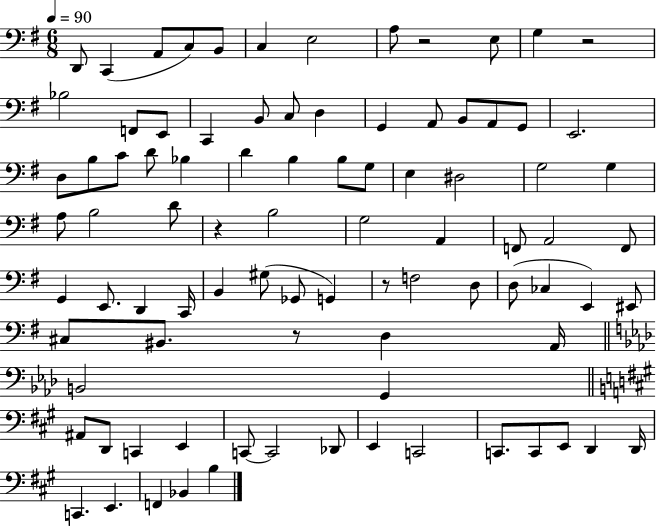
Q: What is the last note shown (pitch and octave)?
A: B3